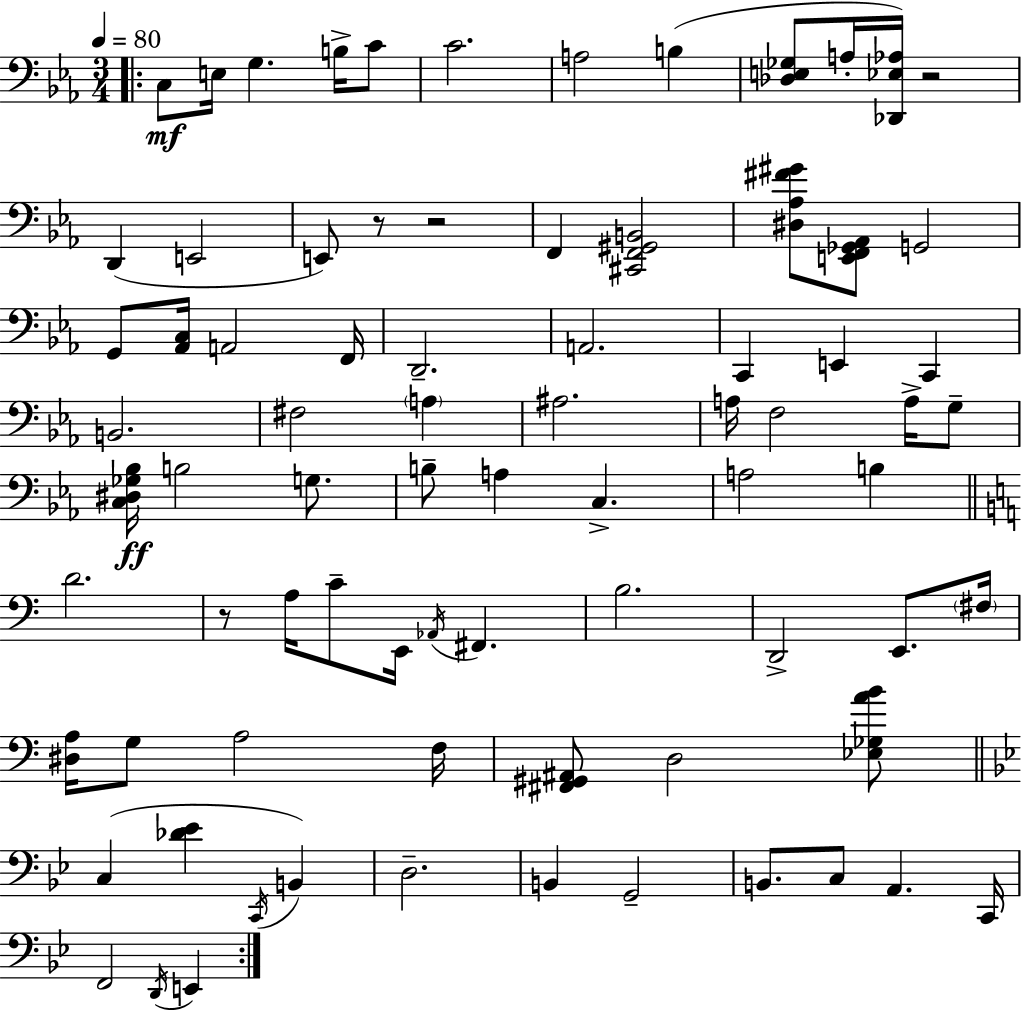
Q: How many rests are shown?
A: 4